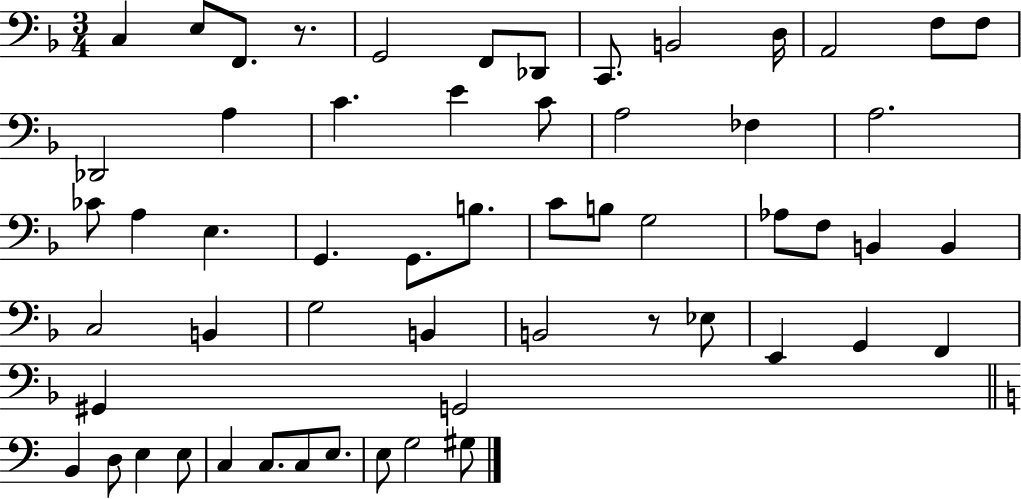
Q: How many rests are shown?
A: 2